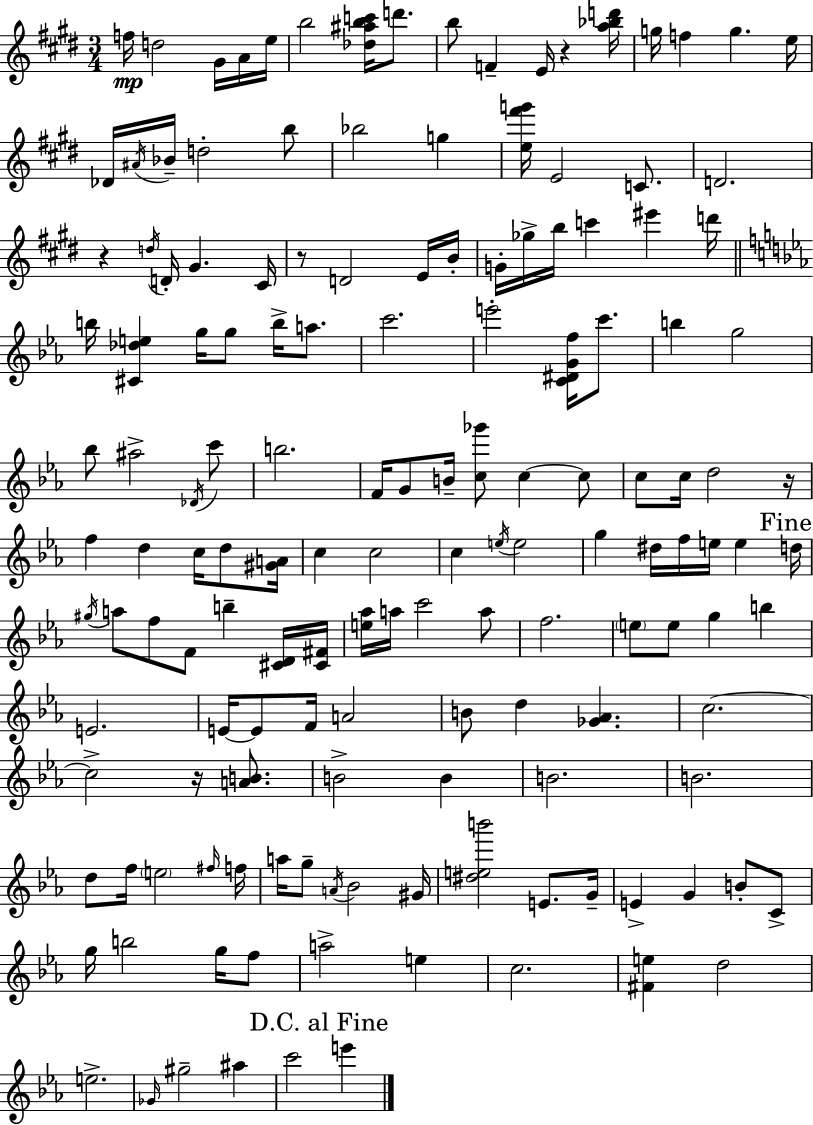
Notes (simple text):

F5/s D5/h G#4/s A4/s E5/s B5/h [Db5,A#5,B5,C6]/s D6/e. B5/e F4/q E4/s R/q [A5,Bb5,D6]/s G5/s F5/q G5/q. E5/s Db4/s {A#4/s} Bb4/s D5/h B5/e Bb5/h G5/q [E5,F#6,G6]/s E4/h C4/e. D4/h. R/q {D5/s} D4/s G#4/q. C#4/s R/e D4/h E4/s B4/s G4/s Gb5/s B5/s C6/q E#6/q D6/s B5/s [C#4,Db5,E5]/q G5/s G5/e B5/s A5/e. C6/h. E6/h [C4,D#4,G4,F5]/s C6/e. B5/q G5/h Bb5/e A#5/h {Db4/s} C6/e B5/h. F4/s G4/e B4/s [C5,Gb6]/e C5/q C5/e C5/e C5/s D5/h R/s F5/q D5/q C5/s D5/e [G#4,A4]/s C5/q C5/h C5/q {E5/s} E5/h G5/q D#5/s F5/s E5/s E5/q D5/s {G#5/s} A5/e F5/e F4/e B5/q [C#4,D4]/s [C#4,F#4]/s [E5,Ab5]/s A5/s C6/h A5/e F5/h. E5/e E5/e G5/q B5/q E4/h. E4/s E4/e F4/s A4/h B4/e D5/q [Gb4,Ab4]/q. C5/h. C5/h R/s [A4,B4]/e. B4/h B4/q B4/h. B4/h. D5/e F5/s E5/h {F#5/s} F5/s A5/s G5/e {A4/s} Bb4/h G#4/s [D#5,E5,B6]/h E4/e. G4/s E4/q G4/q B4/e C4/e G5/s B5/h G5/s F5/e A5/h E5/q C5/h. [F#4,E5]/q D5/h E5/h. {Gb4/s} G#5/h A#5/q C6/h E6/q